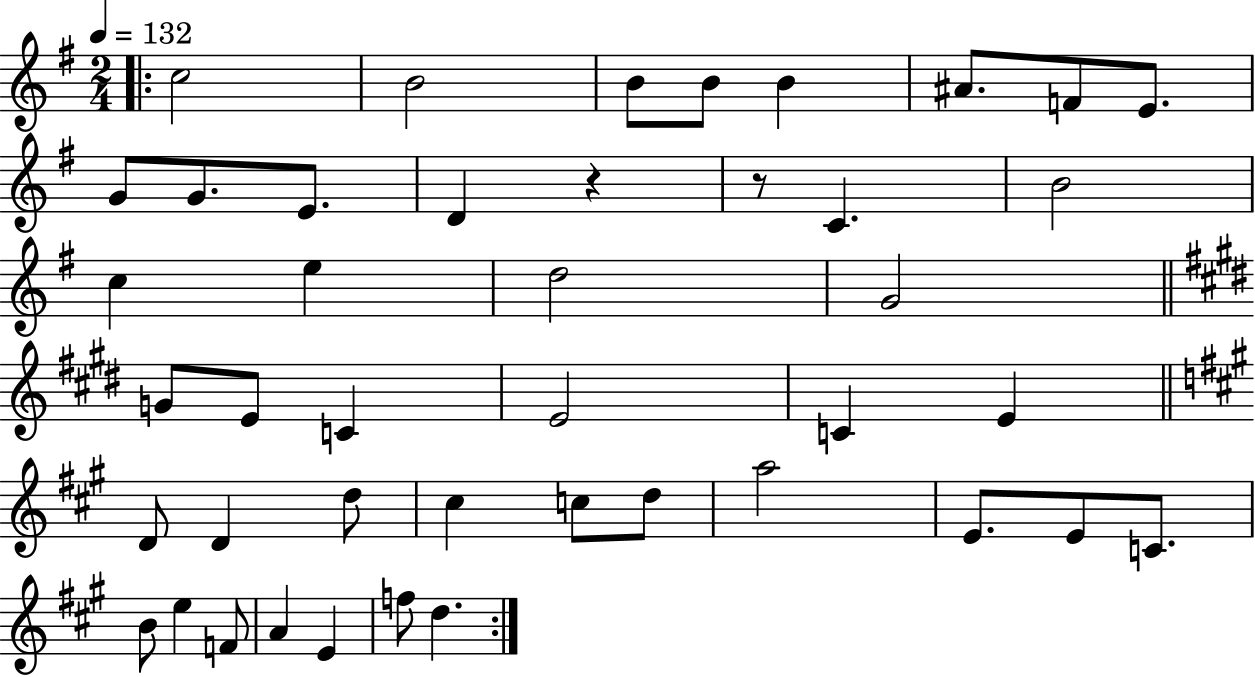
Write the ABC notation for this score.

X:1
T:
M:2/4
L:1/8
Q:1/4=132
K:G
|: c4 | B4 | B B B2 | ^A3/2 =F E3/2 |
G G3/2 E3/2 | D2 z2 | z C3 | B4 |
c2 e2 | d4 | G4 ||
K:E
=G E =C2 | E4 | =C2 E2 ||
K:A
D D2 d | c2 =c d | a4 | E3/2 E =C3/2 |
B e2 =F | A2 E2 | =f d3 :|